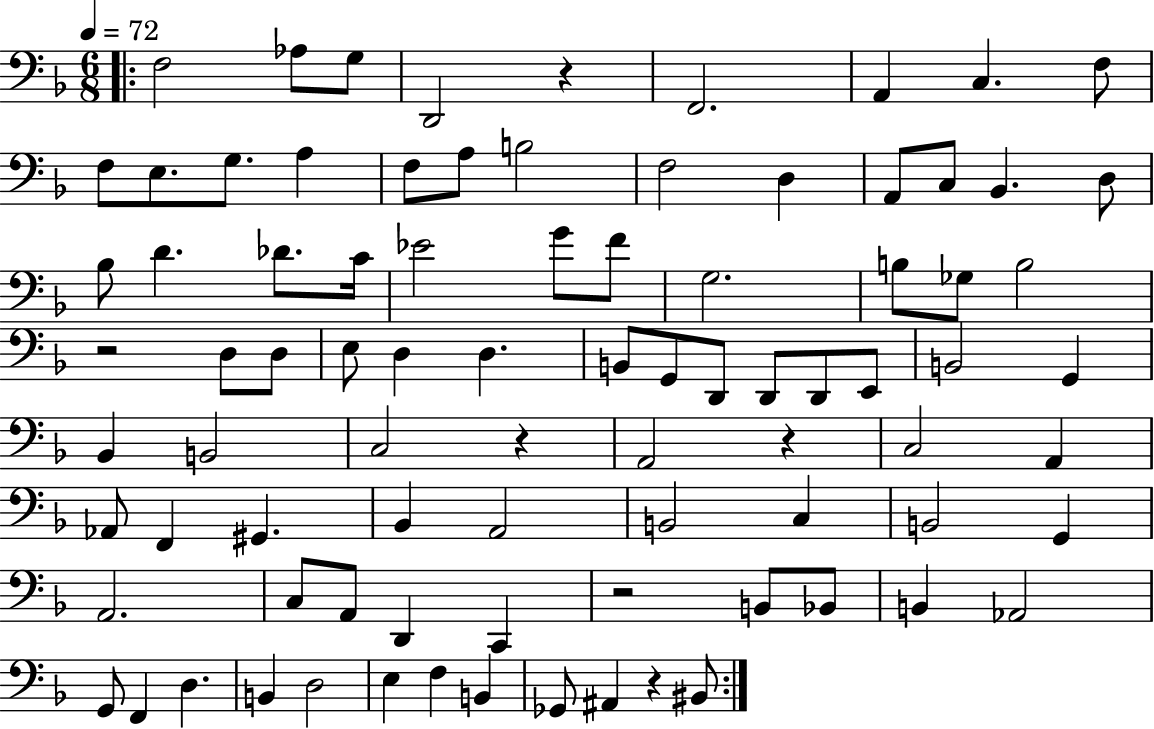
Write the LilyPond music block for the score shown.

{
  \clef bass
  \numericTimeSignature
  \time 6/8
  \key f \major
  \tempo 4 = 72
  \repeat volta 2 { \bar ".|:" f2 aes8 g8 | d,2 r4 | f,2. | a,4 c4. f8 | \break f8 e8. g8. a4 | f8 a8 b2 | f2 d4 | a,8 c8 bes,4. d8 | \break bes8 d'4. des'8. c'16 | ees'2 g'8 f'8 | g2. | b8 ges8 b2 | \break r2 d8 d8 | e8 d4 d4. | b,8 g,8 d,8 d,8 d,8 e,8 | b,2 g,4 | \break bes,4 b,2 | c2 r4 | a,2 r4 | c2 a,4 | \break aes,8 f,4 gis,4. | bes,4 a,2 | b,2 c4 | b,2 g,4 | \break a,2. | c8 a,8 d,4 c,4 | r2 b,8 bes,8 | b,4 aes,2 | \break g,8 f,4 d4. | b,4 d2 | e4 f4 b,4 | ges,8 ais,4 r4 bis,8 | \break }
}